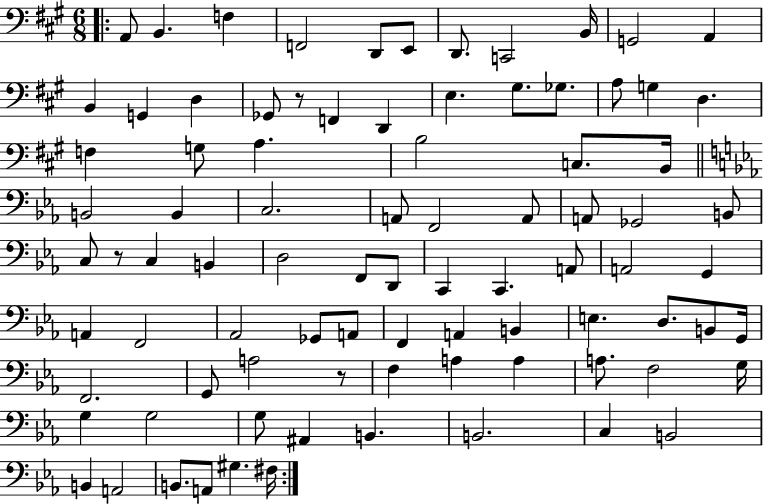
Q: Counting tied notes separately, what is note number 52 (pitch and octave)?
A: Ab2